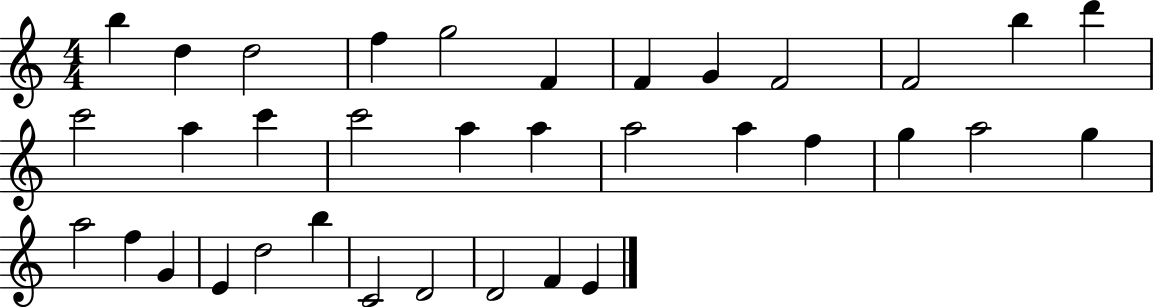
B5/q D5/q D5/h F5/q G5/h F4/q F4/q G4/q F4/h F4/h B5/q D6/q C6/h A5/q C6/q C6/h A5/q A5/q A5/h A5/q F5/q G5/q A5/h G5/q A5/h F5/q G4/q E4/q D5/h B5/q C4/h D4/h D4/h F4/q E4/q